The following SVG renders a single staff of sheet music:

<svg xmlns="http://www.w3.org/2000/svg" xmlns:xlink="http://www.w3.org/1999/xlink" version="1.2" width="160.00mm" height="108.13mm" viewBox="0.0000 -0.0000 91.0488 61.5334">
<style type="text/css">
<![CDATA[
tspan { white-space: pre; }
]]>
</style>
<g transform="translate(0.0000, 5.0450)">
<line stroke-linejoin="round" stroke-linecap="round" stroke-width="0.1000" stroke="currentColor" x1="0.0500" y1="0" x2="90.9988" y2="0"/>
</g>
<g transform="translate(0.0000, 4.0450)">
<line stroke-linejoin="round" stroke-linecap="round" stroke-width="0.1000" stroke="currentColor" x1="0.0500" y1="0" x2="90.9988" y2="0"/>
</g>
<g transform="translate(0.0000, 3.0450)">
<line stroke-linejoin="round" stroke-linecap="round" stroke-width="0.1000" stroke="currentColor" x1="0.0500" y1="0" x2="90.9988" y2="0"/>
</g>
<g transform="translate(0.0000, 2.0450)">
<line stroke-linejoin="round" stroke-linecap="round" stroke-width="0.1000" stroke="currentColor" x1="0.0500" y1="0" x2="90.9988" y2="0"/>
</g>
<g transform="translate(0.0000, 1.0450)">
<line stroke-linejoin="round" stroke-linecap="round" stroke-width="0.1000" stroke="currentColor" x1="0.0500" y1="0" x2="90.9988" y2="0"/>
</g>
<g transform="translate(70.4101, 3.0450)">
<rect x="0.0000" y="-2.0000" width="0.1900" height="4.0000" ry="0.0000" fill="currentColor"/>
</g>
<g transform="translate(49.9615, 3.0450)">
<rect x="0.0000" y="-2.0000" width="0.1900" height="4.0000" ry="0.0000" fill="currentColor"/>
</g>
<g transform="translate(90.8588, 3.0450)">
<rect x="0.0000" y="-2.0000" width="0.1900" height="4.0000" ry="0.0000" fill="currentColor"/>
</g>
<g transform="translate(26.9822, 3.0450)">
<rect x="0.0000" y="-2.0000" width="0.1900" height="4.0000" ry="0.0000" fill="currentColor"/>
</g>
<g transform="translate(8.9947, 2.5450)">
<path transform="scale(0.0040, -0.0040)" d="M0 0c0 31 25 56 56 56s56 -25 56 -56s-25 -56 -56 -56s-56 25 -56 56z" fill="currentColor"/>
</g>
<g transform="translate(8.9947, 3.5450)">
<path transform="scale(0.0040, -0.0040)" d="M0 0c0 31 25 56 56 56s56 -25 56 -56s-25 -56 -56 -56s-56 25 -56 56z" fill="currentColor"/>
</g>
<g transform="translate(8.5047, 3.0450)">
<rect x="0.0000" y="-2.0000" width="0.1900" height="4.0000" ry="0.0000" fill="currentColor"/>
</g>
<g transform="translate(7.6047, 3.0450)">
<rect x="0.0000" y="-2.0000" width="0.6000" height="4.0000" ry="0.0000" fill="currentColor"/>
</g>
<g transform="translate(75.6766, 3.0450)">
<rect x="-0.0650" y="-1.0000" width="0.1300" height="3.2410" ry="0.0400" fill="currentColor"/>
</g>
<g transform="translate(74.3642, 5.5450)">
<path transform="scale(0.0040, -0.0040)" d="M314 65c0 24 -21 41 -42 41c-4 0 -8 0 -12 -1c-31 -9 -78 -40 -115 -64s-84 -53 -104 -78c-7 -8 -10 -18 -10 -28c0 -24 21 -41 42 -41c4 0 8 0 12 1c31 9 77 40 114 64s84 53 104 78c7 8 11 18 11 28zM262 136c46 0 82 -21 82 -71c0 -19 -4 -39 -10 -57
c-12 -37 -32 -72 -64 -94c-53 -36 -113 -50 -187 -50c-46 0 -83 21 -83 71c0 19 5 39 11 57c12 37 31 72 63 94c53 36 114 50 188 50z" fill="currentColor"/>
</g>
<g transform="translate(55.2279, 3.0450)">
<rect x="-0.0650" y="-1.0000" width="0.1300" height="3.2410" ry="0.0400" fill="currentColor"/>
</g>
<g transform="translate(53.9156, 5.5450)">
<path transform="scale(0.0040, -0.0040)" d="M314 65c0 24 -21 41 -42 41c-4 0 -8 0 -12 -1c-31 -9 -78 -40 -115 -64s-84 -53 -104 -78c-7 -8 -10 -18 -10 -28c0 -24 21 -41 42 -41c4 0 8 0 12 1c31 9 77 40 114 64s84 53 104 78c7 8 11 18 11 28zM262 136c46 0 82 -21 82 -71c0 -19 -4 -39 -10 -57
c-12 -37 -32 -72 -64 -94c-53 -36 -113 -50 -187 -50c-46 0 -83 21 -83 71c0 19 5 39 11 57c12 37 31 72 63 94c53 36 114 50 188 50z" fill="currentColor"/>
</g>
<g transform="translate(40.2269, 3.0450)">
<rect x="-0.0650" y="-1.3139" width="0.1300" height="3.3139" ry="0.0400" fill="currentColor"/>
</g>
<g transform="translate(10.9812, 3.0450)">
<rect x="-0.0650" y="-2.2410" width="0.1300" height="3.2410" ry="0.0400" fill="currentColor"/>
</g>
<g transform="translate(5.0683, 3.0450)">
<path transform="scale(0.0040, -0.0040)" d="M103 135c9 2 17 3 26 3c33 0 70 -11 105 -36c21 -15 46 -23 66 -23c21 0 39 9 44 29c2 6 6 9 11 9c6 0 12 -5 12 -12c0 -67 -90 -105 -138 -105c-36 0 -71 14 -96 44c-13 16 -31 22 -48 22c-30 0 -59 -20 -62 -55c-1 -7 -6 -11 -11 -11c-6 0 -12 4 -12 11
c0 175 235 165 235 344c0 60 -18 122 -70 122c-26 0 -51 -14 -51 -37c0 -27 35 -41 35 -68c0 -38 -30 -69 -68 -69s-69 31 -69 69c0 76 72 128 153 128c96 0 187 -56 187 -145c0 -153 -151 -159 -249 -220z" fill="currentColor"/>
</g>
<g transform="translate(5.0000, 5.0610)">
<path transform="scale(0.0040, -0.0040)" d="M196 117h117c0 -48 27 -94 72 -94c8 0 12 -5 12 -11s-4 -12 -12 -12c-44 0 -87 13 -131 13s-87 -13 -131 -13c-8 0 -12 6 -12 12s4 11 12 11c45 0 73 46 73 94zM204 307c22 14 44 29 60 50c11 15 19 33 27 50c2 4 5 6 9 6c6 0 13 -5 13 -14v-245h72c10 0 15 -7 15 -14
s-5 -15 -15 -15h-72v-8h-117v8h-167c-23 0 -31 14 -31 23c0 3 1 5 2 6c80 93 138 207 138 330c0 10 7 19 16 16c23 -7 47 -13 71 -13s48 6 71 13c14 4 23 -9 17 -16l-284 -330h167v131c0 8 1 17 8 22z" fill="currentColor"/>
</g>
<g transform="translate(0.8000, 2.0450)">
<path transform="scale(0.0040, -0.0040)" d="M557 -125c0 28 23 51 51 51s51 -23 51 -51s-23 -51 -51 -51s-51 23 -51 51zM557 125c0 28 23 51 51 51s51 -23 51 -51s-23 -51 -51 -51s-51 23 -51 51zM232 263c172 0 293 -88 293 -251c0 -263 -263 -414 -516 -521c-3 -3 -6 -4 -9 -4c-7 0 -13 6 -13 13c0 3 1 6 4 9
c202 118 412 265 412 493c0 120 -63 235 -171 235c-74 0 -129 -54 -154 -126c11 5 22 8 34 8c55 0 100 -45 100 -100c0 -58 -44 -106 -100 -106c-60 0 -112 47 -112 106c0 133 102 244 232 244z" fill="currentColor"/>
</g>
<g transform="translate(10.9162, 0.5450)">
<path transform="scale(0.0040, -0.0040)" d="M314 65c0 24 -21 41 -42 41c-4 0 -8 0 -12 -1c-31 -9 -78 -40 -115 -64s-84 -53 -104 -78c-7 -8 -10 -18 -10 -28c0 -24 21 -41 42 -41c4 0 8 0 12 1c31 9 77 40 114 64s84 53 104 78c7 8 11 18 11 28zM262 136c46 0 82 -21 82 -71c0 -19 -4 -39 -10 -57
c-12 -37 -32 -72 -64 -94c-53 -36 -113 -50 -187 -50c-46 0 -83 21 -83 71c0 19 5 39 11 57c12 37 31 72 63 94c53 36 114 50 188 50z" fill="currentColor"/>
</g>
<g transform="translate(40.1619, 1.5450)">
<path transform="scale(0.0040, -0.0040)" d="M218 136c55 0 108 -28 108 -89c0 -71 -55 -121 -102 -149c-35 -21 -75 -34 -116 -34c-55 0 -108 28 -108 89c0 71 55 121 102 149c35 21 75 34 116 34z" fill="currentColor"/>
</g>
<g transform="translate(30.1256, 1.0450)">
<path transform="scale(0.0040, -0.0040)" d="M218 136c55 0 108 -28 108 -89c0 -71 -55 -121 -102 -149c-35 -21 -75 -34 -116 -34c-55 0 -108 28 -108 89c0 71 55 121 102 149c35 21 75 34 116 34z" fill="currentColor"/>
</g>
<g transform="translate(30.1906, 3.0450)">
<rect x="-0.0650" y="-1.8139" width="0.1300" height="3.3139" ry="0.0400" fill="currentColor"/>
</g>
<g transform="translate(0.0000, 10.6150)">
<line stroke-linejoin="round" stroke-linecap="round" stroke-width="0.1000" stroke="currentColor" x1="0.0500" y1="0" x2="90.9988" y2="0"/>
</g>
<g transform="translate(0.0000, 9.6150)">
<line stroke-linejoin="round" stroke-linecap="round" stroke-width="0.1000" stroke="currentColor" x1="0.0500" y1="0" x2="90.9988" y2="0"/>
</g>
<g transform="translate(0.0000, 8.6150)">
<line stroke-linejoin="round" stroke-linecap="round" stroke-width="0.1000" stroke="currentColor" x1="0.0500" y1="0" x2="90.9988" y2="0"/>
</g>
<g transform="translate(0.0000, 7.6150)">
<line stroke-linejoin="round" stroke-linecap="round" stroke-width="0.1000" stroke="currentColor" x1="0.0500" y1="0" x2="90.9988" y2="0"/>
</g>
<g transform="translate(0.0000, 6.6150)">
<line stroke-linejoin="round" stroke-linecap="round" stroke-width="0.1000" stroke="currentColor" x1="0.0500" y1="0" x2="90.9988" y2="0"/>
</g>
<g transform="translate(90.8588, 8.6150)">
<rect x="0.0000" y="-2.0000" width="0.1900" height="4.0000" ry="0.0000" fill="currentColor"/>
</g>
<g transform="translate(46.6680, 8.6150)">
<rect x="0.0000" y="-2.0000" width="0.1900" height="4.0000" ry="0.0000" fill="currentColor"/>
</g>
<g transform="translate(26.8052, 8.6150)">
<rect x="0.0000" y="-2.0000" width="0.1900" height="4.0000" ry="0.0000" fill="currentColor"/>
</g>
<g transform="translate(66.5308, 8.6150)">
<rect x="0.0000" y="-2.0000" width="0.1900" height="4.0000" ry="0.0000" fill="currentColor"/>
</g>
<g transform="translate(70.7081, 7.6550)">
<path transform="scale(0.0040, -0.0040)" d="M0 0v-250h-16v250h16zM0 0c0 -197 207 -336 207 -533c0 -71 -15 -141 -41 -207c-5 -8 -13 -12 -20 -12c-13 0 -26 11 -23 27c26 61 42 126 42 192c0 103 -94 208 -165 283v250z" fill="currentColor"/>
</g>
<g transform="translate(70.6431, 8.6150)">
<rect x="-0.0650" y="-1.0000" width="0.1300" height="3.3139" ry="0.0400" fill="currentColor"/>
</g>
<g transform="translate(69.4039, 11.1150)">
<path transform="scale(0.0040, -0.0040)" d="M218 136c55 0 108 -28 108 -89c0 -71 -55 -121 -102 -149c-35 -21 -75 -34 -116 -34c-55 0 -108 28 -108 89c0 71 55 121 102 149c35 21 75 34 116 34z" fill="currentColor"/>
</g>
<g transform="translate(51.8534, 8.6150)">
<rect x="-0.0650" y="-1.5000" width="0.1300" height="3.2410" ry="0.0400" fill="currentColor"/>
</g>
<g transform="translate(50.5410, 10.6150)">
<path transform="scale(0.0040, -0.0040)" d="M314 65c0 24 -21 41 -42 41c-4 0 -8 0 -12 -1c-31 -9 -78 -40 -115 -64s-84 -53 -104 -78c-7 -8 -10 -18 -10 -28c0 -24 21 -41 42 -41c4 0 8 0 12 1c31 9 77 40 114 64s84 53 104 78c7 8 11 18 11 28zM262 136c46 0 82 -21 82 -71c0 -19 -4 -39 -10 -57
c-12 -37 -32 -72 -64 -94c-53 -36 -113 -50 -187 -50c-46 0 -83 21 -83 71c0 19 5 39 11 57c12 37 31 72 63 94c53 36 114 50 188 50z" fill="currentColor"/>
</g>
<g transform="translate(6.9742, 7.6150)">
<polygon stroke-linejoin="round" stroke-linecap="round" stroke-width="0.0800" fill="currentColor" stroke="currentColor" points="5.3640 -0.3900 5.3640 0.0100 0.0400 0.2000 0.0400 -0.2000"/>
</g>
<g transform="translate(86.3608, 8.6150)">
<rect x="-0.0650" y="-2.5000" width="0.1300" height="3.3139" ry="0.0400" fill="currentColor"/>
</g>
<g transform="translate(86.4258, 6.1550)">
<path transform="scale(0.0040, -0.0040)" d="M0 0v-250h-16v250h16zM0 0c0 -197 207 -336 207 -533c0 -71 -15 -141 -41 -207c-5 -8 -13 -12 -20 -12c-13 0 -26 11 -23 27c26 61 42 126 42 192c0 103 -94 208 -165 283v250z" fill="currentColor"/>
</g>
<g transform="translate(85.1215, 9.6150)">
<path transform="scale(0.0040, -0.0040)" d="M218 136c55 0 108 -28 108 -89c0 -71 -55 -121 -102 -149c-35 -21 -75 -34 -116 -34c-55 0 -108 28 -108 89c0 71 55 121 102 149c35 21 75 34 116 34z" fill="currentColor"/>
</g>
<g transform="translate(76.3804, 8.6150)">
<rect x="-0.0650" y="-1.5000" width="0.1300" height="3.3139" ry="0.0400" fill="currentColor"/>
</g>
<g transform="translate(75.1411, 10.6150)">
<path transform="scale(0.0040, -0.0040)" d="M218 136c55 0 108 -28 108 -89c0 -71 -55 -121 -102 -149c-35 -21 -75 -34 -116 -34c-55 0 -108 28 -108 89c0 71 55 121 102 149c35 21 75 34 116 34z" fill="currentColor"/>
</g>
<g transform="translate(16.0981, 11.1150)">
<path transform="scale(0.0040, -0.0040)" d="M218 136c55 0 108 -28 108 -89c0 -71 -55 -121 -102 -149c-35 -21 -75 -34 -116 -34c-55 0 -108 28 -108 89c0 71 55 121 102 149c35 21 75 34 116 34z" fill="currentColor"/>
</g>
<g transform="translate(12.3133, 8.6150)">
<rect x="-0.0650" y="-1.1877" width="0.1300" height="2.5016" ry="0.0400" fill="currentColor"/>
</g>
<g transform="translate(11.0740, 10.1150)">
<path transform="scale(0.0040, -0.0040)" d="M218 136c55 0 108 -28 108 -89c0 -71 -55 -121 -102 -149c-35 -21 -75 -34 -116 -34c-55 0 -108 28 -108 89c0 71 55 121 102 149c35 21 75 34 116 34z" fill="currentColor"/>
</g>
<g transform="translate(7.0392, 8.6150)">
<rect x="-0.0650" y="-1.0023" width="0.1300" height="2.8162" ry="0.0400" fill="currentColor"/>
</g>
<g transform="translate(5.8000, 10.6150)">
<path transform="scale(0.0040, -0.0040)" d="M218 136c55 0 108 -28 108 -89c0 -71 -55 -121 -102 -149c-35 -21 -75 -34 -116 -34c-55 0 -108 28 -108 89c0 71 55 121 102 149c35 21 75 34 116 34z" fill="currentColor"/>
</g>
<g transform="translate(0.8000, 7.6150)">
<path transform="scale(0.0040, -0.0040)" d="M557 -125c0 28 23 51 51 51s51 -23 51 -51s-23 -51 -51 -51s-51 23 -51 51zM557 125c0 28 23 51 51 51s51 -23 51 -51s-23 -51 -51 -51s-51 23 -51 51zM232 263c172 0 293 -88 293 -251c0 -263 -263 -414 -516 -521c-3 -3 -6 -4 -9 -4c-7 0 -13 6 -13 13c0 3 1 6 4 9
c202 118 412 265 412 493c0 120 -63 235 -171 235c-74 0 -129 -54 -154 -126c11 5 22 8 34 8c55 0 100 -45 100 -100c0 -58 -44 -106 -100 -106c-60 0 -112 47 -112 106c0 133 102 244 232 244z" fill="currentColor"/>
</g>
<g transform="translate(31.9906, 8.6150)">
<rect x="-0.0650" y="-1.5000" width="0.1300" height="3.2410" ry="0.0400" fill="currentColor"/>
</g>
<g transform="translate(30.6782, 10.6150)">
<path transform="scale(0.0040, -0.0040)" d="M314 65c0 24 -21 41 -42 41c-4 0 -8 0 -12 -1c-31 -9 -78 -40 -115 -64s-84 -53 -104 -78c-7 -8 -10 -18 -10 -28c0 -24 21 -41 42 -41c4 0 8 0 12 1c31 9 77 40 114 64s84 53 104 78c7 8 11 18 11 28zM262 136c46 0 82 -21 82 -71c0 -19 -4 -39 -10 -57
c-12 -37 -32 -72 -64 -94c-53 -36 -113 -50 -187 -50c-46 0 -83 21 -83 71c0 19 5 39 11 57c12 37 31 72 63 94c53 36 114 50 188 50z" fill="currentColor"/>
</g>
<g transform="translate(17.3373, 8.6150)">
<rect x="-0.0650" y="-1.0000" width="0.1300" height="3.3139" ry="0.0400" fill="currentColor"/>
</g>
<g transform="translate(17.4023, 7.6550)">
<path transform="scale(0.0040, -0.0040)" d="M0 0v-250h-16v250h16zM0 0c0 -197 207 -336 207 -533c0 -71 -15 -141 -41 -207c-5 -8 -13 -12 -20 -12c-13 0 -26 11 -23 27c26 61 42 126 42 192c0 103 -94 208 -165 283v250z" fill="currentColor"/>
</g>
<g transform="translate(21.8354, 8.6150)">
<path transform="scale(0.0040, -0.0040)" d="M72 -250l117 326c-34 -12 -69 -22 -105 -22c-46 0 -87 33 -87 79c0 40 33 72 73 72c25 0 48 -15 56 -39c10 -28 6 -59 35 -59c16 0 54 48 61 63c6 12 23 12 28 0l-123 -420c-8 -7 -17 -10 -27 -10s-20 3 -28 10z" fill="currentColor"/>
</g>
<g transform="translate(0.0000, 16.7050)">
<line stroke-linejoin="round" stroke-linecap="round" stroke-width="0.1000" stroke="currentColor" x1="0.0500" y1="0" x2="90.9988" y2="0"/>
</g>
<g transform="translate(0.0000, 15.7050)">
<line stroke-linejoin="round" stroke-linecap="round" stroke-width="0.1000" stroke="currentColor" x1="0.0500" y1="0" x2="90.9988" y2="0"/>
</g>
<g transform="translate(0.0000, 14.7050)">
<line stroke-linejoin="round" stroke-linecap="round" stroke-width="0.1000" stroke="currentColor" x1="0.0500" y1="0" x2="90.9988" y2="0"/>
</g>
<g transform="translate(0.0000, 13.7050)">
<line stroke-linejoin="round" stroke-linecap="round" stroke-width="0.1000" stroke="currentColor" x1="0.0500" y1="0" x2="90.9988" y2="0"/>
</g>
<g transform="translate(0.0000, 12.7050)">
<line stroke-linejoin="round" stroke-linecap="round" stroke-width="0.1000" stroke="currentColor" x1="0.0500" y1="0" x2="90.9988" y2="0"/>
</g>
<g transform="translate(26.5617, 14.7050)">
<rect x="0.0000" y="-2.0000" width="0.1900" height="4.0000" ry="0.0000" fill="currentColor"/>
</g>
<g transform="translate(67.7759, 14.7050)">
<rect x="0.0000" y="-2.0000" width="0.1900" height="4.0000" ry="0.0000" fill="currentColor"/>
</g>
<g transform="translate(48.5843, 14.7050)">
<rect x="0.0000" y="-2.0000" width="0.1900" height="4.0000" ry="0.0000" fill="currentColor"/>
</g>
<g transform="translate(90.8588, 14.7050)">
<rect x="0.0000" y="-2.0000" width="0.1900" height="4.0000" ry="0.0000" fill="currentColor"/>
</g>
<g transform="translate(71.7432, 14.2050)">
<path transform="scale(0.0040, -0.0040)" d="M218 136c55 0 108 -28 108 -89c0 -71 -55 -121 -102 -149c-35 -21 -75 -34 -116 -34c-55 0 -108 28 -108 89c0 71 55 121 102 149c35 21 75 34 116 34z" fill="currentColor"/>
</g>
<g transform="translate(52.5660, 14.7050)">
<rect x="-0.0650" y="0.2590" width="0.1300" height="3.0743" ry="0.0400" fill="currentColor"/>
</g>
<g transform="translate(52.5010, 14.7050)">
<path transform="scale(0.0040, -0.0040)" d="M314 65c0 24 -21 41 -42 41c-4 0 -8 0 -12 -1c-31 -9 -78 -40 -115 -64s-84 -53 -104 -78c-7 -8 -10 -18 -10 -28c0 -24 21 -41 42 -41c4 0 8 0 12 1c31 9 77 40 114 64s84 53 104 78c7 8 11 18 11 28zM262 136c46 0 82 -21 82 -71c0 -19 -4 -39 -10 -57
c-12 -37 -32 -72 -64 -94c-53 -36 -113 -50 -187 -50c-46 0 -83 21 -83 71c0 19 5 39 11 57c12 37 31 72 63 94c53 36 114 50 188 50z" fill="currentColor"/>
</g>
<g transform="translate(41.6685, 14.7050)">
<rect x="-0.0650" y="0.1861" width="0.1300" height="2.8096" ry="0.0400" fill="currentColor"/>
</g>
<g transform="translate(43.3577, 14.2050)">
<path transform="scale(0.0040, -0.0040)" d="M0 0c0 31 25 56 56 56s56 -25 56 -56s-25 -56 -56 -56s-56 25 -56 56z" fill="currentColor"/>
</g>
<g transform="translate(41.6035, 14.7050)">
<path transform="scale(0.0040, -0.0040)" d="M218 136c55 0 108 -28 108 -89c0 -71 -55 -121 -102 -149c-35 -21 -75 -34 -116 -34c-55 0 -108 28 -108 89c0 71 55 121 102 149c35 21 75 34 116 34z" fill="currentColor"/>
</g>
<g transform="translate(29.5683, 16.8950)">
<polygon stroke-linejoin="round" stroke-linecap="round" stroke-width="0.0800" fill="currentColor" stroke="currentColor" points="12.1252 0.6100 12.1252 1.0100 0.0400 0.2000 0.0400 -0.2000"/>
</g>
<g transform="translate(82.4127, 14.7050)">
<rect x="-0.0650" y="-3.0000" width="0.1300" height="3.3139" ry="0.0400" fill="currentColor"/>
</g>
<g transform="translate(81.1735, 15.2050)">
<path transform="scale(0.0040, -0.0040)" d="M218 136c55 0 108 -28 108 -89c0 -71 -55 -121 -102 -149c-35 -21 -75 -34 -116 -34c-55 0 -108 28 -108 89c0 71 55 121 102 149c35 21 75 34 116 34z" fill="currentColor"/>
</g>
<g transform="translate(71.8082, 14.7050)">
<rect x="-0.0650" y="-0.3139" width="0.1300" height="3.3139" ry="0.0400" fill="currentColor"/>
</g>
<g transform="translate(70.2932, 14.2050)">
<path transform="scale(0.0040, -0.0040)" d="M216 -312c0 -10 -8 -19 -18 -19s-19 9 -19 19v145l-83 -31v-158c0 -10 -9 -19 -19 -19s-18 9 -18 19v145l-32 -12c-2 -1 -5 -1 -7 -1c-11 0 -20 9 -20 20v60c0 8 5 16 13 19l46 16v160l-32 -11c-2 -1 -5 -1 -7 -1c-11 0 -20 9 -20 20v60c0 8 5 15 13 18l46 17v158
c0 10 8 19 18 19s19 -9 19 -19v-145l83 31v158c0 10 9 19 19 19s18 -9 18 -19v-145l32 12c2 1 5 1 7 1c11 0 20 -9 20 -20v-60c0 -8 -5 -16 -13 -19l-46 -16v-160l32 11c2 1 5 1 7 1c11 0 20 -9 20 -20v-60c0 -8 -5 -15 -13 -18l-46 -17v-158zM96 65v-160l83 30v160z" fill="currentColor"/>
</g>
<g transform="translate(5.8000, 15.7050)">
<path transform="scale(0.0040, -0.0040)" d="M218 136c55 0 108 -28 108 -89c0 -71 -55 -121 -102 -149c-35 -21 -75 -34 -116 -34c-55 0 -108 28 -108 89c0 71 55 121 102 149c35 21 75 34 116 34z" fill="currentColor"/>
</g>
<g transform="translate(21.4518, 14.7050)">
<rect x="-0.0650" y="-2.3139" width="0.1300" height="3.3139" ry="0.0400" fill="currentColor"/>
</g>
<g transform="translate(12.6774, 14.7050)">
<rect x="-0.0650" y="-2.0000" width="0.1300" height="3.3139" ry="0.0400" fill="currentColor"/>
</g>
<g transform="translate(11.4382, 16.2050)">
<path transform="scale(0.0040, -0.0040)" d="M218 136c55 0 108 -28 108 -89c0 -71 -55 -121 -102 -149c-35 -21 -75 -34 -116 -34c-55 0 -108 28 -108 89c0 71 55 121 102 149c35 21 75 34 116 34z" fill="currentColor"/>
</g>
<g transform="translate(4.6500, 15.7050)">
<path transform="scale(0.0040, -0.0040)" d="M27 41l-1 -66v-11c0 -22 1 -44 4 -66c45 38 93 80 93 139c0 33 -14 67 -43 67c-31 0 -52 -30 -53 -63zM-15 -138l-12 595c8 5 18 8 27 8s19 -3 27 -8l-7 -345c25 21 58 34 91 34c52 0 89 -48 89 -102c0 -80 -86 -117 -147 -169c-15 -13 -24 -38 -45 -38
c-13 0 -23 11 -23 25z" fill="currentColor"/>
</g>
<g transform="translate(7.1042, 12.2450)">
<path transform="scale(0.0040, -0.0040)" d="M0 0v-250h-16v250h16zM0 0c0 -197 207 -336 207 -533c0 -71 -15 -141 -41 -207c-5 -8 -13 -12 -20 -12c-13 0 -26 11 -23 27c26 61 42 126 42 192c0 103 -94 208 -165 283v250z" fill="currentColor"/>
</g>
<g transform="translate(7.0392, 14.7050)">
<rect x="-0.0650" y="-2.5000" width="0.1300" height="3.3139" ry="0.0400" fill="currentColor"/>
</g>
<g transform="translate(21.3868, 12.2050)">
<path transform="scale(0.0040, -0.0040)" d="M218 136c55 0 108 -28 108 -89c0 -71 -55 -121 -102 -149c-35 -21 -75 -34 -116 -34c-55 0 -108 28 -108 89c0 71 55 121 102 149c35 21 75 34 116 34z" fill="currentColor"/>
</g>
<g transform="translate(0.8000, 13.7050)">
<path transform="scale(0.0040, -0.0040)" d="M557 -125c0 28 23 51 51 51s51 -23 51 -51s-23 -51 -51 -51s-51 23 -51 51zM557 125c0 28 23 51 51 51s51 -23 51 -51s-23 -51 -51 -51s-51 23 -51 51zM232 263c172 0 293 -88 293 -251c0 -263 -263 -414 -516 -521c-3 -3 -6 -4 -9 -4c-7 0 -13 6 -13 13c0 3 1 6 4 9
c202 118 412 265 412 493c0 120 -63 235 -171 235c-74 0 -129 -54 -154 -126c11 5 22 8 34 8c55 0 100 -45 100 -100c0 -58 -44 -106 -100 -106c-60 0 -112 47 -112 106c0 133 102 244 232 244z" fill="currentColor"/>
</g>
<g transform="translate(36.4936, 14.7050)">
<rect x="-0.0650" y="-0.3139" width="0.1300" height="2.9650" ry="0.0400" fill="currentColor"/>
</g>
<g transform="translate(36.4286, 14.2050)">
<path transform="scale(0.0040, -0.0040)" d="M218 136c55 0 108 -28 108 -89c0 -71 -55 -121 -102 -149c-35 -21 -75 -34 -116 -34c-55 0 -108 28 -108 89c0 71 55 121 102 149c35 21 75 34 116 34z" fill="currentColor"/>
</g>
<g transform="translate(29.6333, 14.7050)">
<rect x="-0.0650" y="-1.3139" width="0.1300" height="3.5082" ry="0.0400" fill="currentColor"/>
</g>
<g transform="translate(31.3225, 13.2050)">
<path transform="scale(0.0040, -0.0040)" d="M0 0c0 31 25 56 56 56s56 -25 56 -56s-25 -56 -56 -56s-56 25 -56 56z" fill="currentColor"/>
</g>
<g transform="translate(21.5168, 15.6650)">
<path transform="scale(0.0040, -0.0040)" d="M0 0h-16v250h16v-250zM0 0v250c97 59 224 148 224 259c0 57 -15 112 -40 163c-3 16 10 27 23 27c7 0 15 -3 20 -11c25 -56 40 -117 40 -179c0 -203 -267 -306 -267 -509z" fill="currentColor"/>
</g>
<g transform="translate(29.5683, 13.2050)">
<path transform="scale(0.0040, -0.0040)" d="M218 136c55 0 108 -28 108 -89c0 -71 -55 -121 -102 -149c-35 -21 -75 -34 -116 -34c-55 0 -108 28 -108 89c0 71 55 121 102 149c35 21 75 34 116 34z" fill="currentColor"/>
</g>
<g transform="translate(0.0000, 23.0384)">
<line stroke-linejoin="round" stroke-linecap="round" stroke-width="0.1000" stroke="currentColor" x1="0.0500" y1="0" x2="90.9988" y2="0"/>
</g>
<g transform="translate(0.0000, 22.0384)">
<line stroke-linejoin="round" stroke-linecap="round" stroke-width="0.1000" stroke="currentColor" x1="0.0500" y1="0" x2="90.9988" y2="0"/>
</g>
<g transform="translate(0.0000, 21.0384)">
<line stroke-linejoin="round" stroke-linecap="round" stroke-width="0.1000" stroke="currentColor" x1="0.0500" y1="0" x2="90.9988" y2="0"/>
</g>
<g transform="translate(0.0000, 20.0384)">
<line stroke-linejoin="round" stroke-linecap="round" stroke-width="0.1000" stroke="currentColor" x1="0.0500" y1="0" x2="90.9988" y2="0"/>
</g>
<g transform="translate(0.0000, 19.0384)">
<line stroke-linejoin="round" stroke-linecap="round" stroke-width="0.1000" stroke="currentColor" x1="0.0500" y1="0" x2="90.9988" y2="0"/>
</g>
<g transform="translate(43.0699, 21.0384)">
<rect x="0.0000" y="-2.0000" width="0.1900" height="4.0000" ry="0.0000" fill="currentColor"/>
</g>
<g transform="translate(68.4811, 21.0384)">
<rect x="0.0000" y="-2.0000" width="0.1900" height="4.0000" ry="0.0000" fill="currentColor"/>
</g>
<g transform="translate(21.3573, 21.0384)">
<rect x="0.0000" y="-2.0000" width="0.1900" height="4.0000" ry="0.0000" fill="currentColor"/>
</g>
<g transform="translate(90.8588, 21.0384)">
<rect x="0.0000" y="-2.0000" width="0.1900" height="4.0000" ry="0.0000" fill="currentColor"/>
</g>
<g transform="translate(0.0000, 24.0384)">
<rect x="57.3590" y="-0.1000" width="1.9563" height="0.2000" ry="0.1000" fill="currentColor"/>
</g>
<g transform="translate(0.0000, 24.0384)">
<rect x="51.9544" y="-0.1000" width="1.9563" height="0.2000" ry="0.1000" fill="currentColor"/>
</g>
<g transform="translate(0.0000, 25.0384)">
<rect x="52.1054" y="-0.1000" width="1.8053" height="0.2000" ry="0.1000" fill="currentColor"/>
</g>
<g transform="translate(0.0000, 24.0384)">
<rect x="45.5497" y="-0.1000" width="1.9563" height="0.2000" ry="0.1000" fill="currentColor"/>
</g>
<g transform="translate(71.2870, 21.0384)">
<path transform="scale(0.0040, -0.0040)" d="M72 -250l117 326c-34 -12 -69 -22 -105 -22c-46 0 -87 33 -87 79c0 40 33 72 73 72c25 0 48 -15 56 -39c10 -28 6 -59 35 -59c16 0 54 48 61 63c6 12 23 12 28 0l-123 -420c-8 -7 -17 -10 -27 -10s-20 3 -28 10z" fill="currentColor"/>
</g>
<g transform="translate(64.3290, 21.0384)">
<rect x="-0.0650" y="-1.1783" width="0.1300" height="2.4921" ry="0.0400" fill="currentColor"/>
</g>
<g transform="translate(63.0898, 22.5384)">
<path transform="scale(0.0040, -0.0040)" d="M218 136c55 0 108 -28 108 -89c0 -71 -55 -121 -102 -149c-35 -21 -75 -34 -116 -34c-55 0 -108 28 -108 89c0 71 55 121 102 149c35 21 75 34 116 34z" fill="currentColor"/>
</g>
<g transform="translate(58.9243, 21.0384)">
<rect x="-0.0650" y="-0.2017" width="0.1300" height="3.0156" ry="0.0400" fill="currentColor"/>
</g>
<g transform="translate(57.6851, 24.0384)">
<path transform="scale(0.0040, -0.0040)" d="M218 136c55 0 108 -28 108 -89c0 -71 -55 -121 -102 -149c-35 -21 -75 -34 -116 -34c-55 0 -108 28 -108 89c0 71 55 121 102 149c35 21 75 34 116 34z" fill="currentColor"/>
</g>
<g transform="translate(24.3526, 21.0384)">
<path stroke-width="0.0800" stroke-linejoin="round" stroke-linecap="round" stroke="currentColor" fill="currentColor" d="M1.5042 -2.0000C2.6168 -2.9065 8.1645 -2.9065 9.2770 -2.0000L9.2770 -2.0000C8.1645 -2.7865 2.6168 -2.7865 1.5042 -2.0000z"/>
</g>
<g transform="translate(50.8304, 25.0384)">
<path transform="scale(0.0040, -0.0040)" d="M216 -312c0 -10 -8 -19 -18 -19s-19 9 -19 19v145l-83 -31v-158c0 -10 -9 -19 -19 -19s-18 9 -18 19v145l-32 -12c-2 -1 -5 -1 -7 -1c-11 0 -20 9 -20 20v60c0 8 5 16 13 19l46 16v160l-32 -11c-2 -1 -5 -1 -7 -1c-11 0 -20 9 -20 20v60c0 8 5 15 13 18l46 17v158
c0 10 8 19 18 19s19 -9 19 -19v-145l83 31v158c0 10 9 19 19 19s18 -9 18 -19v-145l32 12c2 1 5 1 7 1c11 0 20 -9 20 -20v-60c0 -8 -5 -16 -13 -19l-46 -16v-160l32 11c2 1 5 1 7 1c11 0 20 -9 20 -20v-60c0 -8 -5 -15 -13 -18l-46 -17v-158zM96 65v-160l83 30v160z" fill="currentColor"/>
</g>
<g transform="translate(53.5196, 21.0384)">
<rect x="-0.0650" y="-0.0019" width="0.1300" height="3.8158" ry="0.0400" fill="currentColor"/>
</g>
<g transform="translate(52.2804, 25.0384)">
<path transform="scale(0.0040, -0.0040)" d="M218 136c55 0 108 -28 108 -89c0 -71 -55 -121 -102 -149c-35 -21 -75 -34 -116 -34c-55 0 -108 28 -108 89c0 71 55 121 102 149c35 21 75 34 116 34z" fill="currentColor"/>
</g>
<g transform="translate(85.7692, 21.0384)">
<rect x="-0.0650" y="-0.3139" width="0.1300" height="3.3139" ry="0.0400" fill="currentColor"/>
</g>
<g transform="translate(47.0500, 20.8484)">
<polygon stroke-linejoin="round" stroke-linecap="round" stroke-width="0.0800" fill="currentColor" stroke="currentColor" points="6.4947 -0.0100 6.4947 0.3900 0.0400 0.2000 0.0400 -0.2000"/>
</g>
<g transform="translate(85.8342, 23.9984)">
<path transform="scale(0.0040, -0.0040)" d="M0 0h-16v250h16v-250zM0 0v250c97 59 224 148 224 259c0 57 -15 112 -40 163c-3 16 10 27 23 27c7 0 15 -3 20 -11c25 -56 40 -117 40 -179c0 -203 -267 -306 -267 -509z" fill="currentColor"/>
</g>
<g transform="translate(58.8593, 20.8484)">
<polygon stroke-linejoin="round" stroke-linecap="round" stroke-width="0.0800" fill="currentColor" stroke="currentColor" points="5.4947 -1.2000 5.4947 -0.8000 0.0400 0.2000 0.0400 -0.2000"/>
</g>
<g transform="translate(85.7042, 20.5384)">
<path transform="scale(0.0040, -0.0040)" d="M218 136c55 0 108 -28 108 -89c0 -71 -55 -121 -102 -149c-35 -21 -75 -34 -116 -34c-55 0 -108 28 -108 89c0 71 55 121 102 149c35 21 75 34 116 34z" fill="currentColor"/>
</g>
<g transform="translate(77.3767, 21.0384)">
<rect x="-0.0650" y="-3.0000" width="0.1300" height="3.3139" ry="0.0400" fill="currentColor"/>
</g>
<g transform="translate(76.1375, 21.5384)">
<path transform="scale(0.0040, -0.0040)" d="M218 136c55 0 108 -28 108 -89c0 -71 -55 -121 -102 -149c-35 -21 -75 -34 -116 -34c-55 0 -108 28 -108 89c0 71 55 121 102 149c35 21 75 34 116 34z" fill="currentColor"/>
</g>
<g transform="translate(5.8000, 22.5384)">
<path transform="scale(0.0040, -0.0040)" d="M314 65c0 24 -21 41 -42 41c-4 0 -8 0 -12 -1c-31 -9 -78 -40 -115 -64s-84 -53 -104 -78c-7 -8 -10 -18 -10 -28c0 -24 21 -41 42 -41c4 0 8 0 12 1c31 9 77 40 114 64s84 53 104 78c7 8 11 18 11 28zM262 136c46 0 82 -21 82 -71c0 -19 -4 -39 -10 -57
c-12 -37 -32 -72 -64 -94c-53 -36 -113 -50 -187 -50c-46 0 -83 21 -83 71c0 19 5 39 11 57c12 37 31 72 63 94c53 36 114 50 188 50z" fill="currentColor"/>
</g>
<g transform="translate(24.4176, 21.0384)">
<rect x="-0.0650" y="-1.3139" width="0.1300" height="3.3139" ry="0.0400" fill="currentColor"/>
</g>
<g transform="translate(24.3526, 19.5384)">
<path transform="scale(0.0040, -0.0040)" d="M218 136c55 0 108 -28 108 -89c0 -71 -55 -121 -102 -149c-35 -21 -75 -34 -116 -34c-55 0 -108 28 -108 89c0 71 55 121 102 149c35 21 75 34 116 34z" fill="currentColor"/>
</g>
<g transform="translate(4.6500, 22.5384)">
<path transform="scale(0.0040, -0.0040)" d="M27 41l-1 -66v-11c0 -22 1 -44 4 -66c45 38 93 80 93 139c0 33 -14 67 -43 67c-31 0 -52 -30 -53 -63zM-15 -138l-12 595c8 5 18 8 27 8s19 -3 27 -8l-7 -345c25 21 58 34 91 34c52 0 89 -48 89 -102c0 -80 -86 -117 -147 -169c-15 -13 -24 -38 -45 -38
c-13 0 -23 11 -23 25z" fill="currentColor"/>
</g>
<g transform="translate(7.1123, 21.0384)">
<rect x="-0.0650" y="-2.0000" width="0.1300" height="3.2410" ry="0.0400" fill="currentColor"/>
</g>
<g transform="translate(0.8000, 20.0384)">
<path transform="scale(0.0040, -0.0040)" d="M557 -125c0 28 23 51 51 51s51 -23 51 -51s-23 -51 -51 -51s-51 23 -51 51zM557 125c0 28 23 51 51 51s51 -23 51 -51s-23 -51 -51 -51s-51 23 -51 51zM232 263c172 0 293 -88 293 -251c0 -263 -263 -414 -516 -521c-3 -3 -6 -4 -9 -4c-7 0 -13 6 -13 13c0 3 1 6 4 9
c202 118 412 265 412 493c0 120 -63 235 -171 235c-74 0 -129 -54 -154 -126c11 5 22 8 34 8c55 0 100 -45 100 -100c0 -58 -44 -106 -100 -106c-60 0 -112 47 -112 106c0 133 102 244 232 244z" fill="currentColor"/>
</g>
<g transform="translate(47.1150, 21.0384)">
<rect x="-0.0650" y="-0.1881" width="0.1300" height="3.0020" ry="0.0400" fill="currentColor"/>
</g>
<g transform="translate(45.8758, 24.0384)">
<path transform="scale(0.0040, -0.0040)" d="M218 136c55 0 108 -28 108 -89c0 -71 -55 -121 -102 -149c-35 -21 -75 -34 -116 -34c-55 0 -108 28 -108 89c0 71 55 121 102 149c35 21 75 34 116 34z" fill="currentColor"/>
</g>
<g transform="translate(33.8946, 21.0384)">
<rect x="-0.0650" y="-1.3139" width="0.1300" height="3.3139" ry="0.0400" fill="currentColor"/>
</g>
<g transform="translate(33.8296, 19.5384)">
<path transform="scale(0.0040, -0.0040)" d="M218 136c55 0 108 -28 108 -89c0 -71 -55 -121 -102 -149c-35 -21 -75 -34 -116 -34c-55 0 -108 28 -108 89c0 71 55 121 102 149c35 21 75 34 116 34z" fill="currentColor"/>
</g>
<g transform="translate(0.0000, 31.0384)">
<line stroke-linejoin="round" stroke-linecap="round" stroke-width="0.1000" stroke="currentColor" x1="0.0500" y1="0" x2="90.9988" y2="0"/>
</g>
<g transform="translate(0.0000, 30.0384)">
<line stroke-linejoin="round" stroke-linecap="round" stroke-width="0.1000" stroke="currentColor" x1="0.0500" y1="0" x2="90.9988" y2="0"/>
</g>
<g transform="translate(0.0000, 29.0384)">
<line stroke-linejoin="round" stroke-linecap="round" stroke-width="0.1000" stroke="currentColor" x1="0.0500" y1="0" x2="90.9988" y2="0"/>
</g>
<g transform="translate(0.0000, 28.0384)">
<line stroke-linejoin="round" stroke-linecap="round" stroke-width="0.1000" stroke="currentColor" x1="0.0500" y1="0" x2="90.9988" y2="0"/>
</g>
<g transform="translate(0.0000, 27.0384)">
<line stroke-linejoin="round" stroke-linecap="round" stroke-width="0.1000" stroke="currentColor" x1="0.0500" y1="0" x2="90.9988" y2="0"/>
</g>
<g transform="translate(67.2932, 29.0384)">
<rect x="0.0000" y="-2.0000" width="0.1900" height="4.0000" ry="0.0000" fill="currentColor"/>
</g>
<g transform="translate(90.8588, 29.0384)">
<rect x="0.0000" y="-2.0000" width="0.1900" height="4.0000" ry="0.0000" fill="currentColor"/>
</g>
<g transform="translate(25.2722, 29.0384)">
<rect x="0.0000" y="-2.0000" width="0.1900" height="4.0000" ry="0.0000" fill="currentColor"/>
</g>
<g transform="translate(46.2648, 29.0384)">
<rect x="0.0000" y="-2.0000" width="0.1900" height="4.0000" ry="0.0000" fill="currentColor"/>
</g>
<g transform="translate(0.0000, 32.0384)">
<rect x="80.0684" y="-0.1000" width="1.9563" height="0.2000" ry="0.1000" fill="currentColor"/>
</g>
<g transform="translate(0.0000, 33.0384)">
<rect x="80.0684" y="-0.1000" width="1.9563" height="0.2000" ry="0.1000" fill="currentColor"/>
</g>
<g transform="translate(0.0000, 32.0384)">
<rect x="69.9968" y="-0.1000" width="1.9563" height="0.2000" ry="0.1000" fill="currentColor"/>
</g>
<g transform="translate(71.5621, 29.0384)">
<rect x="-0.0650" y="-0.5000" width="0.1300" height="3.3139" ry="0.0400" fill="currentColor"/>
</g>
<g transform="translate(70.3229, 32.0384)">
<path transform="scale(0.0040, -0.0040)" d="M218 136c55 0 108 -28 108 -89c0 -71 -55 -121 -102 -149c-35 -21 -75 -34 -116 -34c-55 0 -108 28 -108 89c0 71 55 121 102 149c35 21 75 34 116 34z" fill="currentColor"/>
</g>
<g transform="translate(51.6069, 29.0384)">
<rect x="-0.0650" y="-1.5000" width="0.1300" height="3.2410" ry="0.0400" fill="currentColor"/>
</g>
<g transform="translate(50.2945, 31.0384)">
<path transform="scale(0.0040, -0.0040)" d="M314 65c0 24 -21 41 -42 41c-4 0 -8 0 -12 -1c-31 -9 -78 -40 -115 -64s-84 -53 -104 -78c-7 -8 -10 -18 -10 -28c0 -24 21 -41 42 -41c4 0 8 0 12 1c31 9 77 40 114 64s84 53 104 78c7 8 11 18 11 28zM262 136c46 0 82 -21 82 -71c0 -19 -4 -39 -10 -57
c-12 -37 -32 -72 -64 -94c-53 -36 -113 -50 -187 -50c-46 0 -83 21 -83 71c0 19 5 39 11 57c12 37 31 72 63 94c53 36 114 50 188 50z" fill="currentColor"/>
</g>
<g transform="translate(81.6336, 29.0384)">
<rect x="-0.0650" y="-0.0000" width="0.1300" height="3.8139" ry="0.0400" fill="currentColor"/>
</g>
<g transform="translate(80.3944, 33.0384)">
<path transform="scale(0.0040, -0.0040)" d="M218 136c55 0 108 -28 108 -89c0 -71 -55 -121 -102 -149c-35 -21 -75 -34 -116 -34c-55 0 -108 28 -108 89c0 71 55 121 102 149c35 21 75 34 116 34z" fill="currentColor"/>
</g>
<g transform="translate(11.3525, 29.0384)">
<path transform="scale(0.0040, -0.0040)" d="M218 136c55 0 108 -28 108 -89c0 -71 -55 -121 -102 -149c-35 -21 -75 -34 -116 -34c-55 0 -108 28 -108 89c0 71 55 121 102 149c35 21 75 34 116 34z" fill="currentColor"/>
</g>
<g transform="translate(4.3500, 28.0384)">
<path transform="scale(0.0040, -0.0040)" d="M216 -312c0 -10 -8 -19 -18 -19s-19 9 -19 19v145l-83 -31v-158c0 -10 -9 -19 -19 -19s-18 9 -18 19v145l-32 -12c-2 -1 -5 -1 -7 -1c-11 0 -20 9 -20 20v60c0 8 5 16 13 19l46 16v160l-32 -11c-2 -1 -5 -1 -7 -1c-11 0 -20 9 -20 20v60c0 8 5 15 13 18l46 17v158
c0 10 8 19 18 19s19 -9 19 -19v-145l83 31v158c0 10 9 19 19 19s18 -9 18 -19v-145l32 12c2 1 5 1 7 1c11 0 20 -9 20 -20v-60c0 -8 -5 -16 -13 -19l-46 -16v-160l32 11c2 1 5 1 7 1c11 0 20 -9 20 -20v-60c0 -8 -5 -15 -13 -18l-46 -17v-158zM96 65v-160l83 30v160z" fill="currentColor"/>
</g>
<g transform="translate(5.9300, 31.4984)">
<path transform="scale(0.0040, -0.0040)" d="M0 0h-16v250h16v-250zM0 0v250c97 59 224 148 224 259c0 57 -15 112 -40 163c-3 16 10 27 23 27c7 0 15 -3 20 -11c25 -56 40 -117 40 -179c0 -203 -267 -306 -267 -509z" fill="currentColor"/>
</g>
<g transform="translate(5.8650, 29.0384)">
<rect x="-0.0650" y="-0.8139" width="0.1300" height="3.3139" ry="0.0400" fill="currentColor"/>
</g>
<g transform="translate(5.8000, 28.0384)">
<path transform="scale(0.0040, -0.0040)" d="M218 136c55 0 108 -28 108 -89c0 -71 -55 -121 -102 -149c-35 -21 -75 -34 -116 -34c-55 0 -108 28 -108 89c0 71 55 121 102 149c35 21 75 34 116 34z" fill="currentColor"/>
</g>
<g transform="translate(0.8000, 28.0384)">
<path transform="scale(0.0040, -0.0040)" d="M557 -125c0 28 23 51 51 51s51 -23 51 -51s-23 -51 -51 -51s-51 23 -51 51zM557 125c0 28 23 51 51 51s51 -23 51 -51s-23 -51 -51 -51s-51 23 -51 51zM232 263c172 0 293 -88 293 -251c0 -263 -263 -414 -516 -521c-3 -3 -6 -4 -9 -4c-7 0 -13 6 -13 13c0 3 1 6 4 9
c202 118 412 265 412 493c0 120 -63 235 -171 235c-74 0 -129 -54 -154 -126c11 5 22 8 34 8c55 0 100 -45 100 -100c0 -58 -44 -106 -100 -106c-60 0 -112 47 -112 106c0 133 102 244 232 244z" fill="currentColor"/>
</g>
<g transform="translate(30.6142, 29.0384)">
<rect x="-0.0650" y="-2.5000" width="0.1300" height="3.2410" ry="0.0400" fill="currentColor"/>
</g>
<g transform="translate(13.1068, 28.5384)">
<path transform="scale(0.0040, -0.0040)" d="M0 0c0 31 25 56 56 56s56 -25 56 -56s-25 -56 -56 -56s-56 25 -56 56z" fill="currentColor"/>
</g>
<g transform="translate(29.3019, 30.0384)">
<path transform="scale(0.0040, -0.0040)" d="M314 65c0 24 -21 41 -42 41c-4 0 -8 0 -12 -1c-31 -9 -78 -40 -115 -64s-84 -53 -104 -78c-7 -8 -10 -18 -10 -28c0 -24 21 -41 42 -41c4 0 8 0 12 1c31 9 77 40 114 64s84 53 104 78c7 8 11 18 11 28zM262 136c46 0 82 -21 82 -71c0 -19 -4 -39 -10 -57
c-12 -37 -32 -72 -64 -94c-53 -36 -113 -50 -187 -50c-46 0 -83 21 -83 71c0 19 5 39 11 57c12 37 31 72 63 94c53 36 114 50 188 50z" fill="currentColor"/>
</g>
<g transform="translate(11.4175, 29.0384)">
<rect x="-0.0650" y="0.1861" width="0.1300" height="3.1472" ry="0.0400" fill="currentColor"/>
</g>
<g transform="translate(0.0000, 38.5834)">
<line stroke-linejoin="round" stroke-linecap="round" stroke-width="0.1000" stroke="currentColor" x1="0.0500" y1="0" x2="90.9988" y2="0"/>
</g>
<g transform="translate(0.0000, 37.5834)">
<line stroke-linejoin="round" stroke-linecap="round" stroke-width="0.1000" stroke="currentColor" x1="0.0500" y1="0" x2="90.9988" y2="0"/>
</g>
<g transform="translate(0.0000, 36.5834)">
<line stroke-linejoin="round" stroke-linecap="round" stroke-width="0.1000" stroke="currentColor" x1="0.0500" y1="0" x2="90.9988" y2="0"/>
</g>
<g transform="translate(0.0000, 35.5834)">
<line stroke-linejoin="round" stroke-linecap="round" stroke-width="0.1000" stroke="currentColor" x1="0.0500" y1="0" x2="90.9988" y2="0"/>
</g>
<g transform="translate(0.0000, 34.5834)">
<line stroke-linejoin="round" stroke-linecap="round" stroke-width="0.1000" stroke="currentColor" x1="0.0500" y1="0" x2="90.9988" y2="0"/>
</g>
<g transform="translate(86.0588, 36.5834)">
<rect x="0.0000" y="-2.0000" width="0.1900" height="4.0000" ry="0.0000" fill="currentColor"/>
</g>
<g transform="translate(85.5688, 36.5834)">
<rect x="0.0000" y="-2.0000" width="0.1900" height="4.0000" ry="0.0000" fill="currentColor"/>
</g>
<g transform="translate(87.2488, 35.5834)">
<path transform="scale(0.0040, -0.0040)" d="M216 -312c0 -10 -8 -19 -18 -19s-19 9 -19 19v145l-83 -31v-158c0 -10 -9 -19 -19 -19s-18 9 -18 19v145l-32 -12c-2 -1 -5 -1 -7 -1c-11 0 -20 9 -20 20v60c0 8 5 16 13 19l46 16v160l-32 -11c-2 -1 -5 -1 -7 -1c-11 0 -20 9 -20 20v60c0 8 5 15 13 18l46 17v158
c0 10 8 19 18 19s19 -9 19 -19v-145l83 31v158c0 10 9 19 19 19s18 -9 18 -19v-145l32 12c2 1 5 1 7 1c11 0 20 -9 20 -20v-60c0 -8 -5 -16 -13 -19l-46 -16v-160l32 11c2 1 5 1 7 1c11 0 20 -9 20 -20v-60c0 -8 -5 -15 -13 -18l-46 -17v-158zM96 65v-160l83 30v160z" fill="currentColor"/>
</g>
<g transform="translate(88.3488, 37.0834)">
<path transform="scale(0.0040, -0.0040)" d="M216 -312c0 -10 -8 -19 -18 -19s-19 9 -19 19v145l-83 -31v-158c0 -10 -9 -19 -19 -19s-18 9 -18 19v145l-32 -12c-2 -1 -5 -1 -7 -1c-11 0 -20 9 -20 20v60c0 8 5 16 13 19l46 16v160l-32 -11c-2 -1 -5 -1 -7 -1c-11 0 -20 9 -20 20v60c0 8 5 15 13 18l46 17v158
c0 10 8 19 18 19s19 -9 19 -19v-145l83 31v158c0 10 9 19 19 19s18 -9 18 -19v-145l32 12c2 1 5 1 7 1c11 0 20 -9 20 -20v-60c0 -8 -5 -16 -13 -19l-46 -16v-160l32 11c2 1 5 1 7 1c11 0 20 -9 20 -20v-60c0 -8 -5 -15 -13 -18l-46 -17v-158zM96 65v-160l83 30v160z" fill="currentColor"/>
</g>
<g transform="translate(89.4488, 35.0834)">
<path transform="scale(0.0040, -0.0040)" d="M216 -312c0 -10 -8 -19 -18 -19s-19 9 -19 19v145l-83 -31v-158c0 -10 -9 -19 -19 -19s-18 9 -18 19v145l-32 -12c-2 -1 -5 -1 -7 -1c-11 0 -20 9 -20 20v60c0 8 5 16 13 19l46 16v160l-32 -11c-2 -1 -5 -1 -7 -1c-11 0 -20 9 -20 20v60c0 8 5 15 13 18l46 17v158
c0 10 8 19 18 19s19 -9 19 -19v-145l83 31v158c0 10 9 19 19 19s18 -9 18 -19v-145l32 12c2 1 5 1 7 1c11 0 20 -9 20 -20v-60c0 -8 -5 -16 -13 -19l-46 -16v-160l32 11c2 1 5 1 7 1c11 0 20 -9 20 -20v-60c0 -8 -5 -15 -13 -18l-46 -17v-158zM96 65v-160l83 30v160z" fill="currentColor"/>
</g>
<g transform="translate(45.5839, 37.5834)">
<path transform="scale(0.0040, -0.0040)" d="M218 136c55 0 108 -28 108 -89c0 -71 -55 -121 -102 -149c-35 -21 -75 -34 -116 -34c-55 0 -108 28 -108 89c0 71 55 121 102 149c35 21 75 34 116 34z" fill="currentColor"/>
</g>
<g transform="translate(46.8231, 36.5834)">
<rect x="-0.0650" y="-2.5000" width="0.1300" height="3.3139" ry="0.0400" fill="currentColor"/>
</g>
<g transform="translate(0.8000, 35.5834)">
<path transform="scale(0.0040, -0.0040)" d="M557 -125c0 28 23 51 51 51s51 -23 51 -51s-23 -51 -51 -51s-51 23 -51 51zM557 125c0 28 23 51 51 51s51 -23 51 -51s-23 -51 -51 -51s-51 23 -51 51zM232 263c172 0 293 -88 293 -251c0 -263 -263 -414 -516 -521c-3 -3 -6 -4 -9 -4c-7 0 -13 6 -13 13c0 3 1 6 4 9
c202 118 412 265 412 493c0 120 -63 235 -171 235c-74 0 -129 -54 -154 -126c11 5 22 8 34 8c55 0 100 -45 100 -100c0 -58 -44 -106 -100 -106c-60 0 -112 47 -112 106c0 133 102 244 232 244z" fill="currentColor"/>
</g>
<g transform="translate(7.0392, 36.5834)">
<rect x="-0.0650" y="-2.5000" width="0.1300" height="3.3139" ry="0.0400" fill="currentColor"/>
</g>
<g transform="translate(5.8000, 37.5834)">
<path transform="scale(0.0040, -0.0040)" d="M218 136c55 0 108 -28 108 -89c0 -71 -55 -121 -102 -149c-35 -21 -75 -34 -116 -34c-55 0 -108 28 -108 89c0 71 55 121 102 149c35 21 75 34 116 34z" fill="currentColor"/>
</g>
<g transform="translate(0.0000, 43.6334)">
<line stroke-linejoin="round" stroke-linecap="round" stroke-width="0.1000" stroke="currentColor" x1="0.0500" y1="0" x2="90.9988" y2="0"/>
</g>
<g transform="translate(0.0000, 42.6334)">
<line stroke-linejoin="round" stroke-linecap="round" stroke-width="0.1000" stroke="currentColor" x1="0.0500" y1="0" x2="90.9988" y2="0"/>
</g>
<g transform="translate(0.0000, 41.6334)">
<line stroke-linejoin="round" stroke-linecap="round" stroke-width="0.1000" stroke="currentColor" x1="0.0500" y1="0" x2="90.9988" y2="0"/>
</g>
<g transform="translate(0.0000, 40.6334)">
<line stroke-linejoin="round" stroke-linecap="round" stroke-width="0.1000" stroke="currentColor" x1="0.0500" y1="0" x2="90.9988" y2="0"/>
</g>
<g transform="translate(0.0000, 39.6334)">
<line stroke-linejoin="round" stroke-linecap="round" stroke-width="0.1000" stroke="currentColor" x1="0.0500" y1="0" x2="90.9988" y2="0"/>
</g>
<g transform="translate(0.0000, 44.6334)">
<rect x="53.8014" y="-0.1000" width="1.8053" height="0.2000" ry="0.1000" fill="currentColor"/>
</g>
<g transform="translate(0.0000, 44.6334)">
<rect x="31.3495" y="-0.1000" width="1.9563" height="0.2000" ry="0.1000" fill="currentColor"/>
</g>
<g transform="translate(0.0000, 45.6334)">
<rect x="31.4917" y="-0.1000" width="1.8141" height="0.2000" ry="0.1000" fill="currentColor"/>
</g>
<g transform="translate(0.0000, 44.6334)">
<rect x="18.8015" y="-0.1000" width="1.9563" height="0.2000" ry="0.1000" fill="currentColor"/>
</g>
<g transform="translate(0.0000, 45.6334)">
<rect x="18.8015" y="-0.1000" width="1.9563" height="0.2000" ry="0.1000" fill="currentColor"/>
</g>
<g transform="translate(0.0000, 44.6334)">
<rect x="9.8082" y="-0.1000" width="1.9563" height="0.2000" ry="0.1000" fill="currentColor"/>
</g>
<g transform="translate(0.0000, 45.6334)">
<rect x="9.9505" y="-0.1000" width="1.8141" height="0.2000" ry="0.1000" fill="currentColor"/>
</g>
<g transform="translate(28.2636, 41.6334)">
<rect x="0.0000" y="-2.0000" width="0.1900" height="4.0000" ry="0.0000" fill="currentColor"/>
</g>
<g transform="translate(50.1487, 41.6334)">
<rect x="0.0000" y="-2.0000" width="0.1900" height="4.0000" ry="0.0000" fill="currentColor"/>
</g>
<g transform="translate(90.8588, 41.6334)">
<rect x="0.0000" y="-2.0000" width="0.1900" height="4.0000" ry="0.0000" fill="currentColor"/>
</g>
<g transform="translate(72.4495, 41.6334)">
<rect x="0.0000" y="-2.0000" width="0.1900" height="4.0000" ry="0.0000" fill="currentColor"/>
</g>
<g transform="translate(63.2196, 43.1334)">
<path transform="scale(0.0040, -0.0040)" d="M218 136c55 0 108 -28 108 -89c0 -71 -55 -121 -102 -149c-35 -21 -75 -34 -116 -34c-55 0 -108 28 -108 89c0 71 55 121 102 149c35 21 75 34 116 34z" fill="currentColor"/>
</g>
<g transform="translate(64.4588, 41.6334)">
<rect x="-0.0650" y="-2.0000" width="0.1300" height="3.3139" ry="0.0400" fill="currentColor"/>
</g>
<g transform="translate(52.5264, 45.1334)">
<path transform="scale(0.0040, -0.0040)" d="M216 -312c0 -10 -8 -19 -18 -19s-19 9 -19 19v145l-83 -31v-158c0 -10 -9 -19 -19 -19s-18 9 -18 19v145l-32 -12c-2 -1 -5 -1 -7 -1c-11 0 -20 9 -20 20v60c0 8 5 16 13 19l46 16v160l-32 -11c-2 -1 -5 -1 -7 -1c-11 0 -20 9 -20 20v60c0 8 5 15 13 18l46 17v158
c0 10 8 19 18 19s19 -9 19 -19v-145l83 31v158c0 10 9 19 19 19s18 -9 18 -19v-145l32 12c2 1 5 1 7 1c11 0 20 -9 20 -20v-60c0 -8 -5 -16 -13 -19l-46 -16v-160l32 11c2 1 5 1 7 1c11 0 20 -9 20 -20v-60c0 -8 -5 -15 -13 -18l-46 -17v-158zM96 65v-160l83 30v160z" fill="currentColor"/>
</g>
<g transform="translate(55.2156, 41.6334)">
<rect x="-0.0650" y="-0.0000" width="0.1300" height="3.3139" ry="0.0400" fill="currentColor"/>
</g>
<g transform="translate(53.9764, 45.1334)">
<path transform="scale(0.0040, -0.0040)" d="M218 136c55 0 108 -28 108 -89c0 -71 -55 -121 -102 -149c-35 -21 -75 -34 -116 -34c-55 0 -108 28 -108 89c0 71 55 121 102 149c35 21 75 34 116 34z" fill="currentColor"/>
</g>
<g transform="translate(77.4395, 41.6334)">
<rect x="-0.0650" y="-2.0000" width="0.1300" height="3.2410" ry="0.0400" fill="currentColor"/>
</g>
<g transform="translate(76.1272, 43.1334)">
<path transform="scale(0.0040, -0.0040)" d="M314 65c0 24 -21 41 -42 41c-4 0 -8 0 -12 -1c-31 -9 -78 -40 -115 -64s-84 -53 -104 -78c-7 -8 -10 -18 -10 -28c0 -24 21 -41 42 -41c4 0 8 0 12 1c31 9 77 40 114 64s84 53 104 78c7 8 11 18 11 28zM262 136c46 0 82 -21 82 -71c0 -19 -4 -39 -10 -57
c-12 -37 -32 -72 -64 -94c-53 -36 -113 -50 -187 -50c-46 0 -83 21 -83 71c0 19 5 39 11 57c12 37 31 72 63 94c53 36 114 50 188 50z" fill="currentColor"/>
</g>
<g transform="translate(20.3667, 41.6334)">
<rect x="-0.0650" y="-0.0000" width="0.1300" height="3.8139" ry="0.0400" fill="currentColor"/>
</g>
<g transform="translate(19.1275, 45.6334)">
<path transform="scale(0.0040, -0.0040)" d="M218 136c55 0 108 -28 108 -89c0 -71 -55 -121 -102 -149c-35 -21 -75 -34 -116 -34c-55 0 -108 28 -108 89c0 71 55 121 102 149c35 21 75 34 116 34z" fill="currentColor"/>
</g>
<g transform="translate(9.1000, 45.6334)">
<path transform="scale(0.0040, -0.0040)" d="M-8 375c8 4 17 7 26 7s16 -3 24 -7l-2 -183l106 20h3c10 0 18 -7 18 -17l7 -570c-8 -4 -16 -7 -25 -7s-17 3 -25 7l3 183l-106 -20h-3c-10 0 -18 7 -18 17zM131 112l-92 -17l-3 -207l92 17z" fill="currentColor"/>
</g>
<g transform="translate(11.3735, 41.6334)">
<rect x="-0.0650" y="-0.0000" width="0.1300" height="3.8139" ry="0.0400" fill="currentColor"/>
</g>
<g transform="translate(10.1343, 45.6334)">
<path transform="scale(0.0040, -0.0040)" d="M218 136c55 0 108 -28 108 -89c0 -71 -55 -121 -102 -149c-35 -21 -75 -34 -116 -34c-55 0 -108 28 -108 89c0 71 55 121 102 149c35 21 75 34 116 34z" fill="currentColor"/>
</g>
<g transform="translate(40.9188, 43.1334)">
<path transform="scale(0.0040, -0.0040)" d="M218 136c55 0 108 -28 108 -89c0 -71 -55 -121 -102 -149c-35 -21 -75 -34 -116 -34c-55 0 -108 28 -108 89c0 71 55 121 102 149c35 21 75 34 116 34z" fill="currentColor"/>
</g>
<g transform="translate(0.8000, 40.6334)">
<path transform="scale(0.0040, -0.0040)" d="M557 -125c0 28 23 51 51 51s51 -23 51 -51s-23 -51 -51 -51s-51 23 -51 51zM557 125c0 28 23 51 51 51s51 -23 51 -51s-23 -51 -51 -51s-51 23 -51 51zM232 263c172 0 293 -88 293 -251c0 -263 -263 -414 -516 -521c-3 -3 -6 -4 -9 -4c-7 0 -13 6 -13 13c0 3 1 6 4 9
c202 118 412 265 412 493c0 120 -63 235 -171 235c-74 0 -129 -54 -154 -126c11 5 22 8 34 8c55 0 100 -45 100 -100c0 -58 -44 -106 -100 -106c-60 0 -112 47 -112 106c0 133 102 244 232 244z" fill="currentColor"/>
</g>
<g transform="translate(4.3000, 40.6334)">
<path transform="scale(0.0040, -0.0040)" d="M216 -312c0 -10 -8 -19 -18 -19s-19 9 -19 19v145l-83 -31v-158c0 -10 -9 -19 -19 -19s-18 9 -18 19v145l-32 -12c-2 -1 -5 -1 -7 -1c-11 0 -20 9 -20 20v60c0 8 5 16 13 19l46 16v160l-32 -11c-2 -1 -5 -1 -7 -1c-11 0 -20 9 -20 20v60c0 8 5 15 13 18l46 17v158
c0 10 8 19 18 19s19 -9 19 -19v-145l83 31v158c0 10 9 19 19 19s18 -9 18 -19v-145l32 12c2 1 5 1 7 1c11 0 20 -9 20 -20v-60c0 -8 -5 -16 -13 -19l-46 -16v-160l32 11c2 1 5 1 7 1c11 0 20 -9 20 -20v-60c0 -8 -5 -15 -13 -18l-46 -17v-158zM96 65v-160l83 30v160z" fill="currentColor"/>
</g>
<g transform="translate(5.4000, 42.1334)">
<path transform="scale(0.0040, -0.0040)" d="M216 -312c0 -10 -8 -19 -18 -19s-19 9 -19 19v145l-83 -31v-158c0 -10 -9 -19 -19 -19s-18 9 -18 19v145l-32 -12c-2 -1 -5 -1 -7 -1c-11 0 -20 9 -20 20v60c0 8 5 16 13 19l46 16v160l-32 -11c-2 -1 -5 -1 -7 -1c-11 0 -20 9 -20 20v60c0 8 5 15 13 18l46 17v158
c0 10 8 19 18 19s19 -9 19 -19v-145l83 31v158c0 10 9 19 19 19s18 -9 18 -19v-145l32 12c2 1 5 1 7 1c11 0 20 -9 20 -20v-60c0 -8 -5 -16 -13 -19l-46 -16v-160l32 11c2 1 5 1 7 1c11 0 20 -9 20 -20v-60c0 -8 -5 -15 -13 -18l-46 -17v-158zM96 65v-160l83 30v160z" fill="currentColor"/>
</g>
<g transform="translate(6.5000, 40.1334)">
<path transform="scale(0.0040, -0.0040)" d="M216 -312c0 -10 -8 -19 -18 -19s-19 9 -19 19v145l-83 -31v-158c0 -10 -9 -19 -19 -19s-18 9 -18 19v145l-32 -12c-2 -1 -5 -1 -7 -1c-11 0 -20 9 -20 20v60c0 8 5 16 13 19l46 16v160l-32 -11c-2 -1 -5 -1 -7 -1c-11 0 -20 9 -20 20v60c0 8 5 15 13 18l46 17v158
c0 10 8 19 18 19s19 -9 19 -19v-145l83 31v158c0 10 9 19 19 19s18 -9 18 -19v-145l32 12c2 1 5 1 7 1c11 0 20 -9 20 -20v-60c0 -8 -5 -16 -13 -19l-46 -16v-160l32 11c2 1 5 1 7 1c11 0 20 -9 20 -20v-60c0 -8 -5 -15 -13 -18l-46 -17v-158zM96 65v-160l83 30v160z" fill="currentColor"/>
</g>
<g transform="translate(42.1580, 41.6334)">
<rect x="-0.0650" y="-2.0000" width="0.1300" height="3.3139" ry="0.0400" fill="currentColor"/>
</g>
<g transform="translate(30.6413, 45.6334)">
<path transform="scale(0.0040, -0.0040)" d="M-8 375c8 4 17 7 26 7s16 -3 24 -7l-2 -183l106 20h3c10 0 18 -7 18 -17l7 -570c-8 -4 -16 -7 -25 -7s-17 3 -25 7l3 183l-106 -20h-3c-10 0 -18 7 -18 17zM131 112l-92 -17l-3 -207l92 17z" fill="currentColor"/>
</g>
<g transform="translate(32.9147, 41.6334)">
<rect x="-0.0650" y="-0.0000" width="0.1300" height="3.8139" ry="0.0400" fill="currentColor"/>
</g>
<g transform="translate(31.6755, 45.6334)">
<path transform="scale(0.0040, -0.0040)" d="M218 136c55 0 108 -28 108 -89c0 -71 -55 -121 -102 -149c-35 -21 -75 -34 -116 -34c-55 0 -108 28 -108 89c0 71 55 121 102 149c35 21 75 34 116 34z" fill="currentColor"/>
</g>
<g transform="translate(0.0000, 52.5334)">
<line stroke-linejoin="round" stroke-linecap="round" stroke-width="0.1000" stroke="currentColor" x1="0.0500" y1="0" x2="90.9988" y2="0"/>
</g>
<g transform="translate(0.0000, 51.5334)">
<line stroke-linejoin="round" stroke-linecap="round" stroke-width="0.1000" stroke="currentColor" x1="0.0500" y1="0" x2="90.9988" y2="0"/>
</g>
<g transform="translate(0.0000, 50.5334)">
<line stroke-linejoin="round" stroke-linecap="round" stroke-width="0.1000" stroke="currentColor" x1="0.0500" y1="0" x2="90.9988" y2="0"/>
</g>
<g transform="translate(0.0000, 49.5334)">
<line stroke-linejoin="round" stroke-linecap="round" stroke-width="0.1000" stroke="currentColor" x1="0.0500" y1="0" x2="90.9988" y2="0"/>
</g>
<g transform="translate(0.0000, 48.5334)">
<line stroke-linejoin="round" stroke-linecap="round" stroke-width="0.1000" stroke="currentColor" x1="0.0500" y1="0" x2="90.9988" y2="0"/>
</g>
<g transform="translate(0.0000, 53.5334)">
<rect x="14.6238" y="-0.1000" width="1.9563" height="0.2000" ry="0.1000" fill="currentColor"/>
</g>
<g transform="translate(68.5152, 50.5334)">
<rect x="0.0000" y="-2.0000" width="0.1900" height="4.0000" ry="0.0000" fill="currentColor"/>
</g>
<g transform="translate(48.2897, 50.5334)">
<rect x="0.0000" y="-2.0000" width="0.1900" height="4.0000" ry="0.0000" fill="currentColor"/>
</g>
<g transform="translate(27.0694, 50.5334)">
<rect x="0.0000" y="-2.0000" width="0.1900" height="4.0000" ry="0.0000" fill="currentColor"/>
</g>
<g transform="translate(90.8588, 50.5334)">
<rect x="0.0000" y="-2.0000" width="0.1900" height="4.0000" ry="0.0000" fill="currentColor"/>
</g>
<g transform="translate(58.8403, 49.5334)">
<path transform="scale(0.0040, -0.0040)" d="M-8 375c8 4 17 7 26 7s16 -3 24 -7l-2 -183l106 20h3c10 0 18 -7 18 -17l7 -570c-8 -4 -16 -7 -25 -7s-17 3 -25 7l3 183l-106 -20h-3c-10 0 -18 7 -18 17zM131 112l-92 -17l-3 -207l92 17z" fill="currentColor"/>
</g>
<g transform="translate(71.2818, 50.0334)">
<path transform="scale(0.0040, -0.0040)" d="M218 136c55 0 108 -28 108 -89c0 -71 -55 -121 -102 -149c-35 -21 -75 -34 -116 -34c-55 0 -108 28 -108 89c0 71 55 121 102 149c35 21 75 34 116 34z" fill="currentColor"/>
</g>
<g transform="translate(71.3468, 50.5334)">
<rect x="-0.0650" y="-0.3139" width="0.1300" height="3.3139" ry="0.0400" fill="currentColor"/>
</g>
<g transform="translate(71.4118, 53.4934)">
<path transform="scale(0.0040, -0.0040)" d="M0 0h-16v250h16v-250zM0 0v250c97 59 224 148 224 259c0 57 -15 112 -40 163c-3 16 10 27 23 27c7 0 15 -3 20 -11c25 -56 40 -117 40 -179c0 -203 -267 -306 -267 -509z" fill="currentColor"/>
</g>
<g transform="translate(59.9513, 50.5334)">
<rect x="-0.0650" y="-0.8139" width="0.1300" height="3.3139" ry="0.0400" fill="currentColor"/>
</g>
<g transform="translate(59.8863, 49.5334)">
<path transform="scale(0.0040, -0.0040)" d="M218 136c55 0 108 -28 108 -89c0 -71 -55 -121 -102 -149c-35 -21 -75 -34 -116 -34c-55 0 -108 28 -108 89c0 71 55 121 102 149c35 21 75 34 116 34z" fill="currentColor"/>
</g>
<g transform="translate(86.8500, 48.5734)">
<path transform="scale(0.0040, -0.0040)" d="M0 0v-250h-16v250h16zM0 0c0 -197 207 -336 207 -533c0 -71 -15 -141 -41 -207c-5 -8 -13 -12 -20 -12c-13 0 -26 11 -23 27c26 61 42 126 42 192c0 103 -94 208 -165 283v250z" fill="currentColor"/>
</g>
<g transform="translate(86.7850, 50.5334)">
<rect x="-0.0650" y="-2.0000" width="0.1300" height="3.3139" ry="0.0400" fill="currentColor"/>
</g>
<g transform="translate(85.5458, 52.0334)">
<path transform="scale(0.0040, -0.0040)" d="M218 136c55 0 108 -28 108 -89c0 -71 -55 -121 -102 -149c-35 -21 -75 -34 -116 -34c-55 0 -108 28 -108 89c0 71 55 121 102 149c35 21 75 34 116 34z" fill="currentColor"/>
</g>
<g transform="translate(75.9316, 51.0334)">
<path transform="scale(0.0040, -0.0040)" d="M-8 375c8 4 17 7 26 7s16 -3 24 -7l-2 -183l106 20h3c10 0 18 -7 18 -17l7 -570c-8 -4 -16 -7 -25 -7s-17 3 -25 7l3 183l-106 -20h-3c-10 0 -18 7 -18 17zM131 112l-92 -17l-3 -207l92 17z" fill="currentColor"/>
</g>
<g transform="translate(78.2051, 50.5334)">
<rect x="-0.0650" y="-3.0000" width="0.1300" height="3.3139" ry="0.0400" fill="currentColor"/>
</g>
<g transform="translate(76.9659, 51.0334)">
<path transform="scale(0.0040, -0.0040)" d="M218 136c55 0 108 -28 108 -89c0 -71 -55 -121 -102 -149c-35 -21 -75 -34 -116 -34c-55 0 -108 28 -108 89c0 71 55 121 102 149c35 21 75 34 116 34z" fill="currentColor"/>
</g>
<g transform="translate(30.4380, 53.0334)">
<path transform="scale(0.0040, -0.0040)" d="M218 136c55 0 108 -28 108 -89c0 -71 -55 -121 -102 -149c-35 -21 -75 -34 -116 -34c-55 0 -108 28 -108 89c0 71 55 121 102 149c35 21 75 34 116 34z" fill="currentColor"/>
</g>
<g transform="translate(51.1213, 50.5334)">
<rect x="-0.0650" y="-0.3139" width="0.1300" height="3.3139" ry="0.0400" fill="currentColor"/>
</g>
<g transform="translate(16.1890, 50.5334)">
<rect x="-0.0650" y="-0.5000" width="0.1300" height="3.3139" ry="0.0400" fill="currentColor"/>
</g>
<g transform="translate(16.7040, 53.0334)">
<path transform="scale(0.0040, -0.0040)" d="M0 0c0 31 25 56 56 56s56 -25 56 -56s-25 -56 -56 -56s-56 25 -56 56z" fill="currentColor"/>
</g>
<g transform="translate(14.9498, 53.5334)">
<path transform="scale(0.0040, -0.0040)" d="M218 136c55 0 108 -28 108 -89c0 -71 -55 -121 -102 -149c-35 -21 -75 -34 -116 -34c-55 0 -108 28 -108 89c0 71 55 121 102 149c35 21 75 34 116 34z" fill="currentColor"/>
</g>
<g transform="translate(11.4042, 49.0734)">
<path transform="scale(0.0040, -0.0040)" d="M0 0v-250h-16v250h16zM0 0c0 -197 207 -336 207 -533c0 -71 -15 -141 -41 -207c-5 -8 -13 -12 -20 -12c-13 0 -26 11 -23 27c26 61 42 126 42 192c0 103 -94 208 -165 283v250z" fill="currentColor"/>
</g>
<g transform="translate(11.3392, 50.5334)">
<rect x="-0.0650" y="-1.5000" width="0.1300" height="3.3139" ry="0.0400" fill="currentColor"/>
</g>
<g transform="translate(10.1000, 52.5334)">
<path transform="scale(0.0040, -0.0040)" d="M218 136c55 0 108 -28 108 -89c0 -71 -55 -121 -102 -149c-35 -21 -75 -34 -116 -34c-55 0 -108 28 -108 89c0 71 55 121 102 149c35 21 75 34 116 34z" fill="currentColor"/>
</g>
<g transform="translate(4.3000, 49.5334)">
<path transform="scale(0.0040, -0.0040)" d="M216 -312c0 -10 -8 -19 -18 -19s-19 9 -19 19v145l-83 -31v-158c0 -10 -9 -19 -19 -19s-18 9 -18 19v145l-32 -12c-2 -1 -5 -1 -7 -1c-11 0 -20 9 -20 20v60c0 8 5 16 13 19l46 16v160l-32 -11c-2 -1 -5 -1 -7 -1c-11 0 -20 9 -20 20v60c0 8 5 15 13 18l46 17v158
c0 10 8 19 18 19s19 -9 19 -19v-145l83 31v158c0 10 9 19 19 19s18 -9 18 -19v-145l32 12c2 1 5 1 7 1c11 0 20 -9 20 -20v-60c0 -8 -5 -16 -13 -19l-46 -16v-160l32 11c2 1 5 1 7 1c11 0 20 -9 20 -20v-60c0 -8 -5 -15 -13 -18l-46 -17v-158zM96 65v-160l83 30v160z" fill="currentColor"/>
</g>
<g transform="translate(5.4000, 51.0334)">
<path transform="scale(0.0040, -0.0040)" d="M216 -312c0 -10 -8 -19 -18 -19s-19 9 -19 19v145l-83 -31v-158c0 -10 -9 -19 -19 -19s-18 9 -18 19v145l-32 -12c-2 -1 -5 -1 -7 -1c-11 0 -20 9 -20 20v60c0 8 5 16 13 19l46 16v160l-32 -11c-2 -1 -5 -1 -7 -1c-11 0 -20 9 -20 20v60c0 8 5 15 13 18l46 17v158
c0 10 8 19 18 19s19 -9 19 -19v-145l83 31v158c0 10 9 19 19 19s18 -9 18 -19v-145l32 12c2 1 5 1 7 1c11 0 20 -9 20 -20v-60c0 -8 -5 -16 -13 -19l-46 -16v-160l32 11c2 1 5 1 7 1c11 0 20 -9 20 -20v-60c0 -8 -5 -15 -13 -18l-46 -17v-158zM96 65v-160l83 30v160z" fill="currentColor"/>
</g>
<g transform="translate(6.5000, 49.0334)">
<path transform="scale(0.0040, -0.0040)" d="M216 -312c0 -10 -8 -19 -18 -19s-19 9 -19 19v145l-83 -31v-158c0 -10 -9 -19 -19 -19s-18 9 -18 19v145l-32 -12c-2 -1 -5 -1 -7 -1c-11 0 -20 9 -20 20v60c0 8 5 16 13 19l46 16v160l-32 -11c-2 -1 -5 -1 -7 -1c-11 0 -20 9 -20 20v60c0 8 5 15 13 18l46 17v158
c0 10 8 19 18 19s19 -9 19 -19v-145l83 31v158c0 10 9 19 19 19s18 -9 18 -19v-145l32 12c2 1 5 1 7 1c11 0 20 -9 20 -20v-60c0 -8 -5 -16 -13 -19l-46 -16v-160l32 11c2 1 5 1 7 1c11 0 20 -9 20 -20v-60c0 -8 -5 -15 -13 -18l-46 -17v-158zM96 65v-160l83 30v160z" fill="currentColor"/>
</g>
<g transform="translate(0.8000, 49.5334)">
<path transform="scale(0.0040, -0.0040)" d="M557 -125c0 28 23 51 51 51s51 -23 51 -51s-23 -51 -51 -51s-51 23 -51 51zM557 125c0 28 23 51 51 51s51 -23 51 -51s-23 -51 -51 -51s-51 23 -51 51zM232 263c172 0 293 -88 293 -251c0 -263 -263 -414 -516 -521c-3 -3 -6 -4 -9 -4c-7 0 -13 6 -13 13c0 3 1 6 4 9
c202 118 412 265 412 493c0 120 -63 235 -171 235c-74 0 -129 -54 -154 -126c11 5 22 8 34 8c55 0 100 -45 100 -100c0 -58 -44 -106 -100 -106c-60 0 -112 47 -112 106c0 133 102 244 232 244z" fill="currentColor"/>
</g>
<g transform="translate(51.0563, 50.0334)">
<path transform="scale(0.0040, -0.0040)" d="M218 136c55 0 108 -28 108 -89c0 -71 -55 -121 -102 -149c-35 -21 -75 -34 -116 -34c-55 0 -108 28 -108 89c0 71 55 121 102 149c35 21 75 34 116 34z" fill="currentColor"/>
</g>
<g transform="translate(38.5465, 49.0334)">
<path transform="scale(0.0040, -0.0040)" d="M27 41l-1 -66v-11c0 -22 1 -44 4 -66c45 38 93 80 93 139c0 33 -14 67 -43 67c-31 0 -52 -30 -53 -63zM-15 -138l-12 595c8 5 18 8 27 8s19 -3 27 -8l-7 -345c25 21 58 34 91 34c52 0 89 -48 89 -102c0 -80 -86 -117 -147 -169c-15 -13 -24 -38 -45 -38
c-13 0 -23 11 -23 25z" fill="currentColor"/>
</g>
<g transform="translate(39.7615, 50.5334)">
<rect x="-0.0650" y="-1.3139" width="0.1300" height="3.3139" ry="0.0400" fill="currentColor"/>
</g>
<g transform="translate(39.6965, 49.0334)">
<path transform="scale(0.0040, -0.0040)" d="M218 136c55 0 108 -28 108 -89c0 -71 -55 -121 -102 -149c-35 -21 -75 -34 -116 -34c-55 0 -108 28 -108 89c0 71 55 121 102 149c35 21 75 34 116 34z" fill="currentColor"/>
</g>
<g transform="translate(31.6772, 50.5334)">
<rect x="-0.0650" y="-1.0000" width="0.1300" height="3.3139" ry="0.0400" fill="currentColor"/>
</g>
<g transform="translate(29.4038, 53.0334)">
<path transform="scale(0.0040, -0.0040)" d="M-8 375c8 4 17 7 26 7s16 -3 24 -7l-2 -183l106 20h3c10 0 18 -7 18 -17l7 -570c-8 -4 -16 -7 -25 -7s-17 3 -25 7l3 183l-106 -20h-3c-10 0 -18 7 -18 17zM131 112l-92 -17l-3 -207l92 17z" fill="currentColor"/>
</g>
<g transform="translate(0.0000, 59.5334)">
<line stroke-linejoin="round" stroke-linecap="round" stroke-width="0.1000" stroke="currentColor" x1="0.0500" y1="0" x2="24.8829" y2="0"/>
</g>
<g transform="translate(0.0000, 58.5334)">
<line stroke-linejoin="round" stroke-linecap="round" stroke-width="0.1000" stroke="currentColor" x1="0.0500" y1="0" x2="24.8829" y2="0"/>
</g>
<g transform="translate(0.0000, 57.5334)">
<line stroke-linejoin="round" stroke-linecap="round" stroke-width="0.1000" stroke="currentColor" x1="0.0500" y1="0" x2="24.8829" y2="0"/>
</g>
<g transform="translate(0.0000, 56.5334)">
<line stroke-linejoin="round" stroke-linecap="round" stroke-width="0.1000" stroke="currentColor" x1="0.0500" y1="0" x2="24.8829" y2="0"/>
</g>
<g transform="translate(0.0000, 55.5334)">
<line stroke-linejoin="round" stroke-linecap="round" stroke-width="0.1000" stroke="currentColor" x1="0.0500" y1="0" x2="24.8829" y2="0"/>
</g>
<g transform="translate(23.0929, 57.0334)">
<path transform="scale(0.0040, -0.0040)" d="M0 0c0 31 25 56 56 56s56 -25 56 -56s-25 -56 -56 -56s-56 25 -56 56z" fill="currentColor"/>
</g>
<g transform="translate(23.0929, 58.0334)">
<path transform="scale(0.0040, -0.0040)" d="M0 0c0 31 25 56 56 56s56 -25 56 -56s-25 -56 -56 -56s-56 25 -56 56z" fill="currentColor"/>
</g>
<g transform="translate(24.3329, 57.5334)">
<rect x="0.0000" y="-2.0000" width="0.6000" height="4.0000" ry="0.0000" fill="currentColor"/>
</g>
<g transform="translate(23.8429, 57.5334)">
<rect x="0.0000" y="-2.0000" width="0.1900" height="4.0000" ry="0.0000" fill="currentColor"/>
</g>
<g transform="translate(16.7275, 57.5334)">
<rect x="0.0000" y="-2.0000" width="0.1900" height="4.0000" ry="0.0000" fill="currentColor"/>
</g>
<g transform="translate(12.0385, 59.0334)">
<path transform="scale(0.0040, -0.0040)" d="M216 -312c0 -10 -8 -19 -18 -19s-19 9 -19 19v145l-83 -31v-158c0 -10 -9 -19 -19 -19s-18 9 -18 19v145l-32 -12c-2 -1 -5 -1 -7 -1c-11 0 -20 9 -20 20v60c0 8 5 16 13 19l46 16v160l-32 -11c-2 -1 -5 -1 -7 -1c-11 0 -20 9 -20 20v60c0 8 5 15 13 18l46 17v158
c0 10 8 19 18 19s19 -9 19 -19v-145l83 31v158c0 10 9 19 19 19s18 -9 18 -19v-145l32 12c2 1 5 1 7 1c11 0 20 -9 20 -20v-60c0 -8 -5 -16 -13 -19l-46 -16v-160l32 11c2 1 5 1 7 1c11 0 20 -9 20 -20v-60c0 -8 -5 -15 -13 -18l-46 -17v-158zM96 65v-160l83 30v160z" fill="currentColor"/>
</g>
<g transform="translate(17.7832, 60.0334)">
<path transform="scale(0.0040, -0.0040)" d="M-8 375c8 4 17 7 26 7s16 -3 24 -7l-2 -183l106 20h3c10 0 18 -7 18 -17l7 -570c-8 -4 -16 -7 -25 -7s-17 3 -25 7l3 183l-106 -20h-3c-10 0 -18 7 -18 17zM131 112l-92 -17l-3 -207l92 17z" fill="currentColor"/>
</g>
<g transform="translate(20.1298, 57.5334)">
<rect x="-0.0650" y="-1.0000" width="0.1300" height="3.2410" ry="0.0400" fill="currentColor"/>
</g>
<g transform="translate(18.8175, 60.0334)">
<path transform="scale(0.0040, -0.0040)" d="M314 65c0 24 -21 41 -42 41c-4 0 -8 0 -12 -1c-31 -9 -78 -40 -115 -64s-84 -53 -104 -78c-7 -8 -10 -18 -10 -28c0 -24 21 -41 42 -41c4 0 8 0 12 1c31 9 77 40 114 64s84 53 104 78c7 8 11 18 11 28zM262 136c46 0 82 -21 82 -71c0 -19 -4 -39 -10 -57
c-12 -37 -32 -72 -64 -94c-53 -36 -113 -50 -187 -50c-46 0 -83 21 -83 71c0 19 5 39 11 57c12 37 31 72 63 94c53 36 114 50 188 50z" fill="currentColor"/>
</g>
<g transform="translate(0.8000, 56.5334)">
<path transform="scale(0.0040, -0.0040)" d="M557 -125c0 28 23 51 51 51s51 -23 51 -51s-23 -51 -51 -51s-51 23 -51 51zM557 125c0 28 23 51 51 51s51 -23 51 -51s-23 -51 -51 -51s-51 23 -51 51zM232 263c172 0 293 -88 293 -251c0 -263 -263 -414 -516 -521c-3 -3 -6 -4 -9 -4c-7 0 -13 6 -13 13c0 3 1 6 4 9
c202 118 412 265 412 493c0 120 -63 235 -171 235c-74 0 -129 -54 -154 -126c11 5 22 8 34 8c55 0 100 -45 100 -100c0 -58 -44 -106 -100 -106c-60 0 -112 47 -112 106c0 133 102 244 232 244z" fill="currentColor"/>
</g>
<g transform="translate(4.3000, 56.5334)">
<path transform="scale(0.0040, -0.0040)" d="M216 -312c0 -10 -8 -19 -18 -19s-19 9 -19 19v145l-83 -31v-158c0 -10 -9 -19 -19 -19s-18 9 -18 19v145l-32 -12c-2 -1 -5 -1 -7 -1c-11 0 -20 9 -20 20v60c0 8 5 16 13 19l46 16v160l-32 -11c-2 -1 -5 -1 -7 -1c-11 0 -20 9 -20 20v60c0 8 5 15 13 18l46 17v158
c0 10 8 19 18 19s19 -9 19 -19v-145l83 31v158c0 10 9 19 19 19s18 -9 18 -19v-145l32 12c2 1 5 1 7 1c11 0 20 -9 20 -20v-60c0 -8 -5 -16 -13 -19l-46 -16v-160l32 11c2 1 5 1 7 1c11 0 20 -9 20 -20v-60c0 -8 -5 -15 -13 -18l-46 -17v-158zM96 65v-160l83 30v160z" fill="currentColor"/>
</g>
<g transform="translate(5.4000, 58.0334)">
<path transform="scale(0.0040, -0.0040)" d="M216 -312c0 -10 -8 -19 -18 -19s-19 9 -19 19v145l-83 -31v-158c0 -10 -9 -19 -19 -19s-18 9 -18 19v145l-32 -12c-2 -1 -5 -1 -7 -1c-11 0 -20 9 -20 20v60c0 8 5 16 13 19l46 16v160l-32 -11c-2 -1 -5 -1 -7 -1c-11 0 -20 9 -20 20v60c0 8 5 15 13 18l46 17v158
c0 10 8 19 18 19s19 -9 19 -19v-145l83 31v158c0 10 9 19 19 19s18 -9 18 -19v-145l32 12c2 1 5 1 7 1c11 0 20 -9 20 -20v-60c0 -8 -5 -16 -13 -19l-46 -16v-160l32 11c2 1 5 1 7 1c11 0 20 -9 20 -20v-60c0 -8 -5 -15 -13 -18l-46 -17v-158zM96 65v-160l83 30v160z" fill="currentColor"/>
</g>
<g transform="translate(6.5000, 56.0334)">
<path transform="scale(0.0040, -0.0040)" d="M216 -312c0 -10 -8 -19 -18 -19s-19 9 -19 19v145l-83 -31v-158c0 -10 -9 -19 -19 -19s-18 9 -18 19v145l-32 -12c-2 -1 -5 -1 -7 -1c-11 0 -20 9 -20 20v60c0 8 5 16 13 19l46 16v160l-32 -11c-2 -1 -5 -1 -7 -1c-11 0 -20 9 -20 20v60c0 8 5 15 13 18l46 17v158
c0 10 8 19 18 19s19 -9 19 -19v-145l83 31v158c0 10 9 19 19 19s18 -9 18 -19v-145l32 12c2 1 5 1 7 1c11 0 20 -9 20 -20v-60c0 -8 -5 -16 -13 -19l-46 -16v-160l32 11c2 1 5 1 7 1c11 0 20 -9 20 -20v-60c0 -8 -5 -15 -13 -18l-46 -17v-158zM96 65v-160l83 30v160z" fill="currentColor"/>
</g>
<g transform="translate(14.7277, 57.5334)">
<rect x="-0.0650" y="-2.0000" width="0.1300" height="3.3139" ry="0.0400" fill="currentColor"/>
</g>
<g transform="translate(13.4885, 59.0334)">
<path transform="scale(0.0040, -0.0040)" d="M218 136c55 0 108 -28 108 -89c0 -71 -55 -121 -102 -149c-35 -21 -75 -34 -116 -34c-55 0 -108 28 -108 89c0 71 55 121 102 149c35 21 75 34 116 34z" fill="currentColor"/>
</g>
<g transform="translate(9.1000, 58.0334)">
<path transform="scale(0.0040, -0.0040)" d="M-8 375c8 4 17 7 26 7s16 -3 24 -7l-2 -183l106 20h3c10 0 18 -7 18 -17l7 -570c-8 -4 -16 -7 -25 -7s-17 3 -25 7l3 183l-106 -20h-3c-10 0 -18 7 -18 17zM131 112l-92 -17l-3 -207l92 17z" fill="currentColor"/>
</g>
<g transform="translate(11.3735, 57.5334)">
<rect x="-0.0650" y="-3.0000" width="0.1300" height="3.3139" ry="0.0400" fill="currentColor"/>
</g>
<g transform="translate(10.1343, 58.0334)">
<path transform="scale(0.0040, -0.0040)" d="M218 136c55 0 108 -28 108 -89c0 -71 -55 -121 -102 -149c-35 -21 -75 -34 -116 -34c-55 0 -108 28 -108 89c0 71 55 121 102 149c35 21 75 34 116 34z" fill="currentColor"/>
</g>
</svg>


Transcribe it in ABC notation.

X:1
T:
M:2/4
L:1/8
K:C clef=bass
|: B,4 | A,2 G,2 | F,,4 | F,,4 |
G,, A,, F,, z | G,,4 | G,,4 | F,, G,,2 B,, |
_B,, A,,2 =B, | G,3/2 E, D,3/2 | D,4 | ^E,2 C,2 |
_A,,4 | G,2- G,2 | E,, ^C,, E,, A,, | z C,2 E, |
^F, D,3 | B,,4 | G,,4 | E,,2 C,,2 |
B,,2 B,,2 ||
K:A clef=bass
=C,,2 =C,,2 | =C,,2 A,,2 | ^D,,2 A,,2 | A,,4 |
G,, E,,3 | =F,,2 _G,2 | E,2 =F,2 | E, =C,2 A,, |
=C,2 ^A,,2 | =F,,4 :|